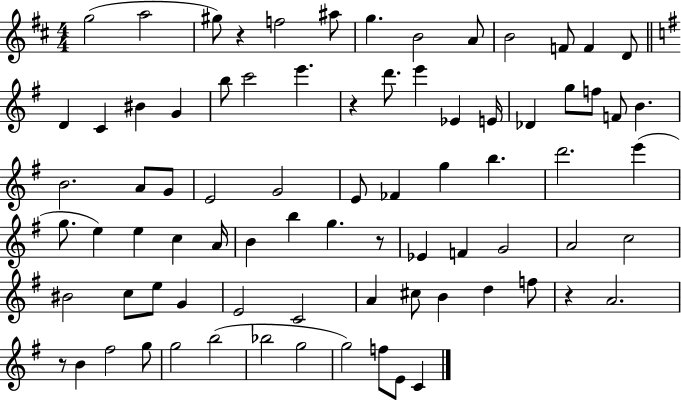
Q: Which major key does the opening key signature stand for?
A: D major